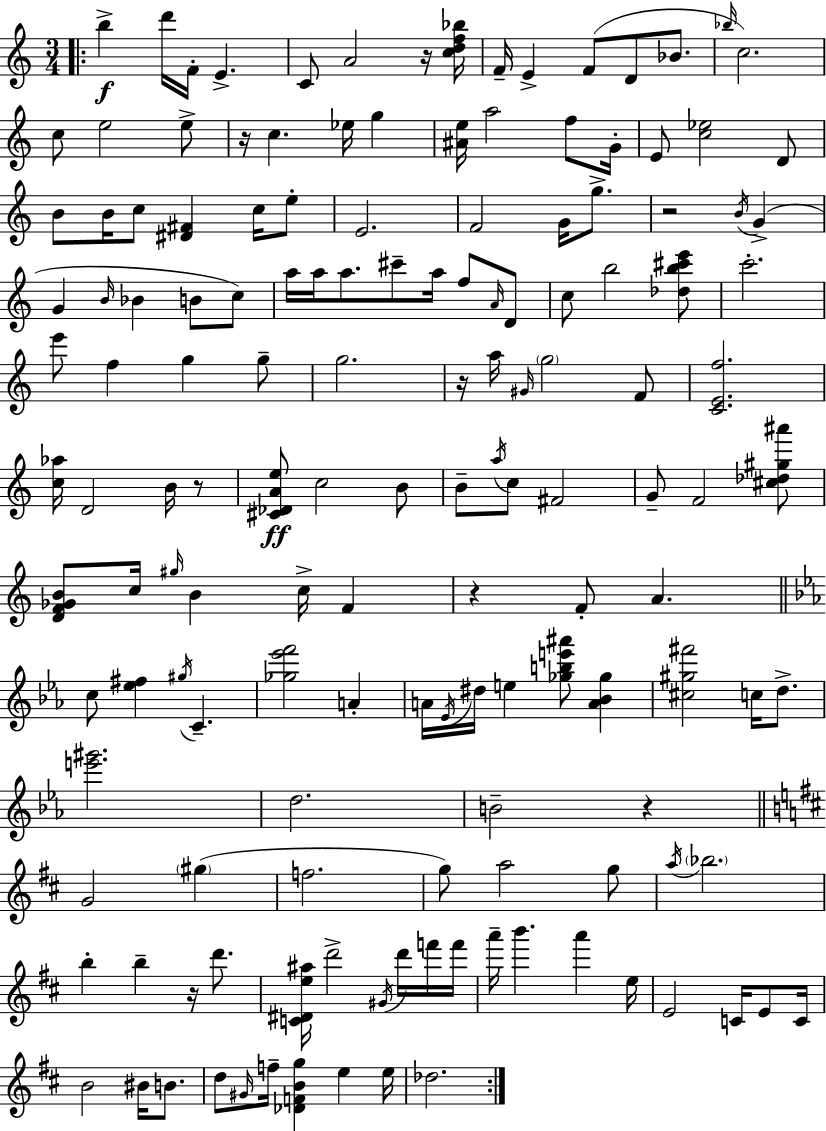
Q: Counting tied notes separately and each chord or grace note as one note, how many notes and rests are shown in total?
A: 148